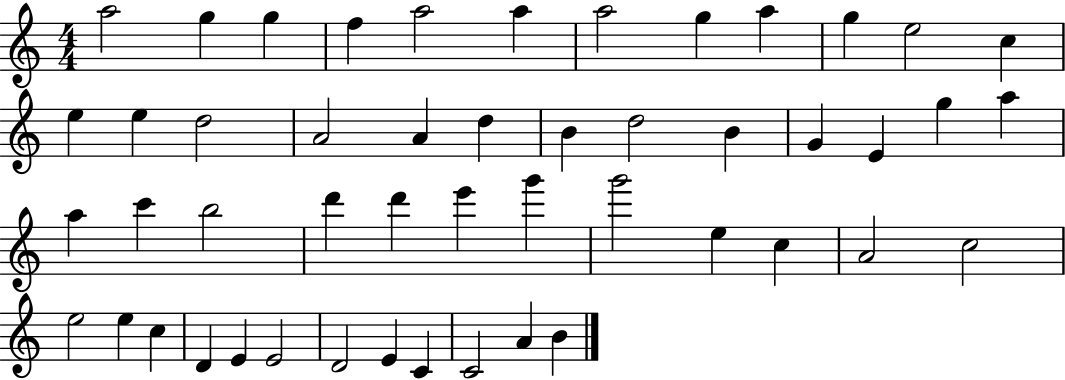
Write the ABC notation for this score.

X:1
T:
M:4/4
L:1/8
K:C
a4 g2 g2 | f2 a4 a2 | a4 g2 a2 | g2 e4 c2 |
e2 e2 d4 | A4 A2 d2 | B2 d4 B2 | G2 E2 g2 a2 |
a2 c'2 b4 | d'2 d'2 e'2 g'2 | g'4 e2 c2 | A4 c4 |
e4 e2 c2 | D2 E2 E4 | D4 E2 C2 | C4 A2 B2 |]